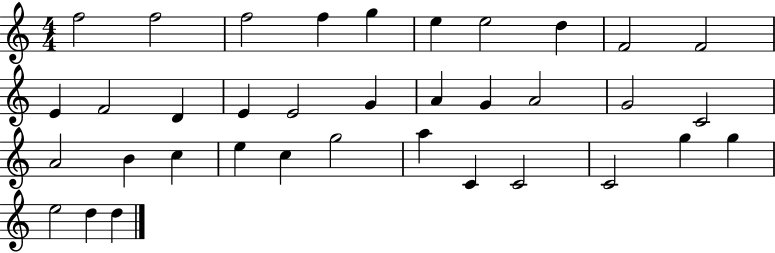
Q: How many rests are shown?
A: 0